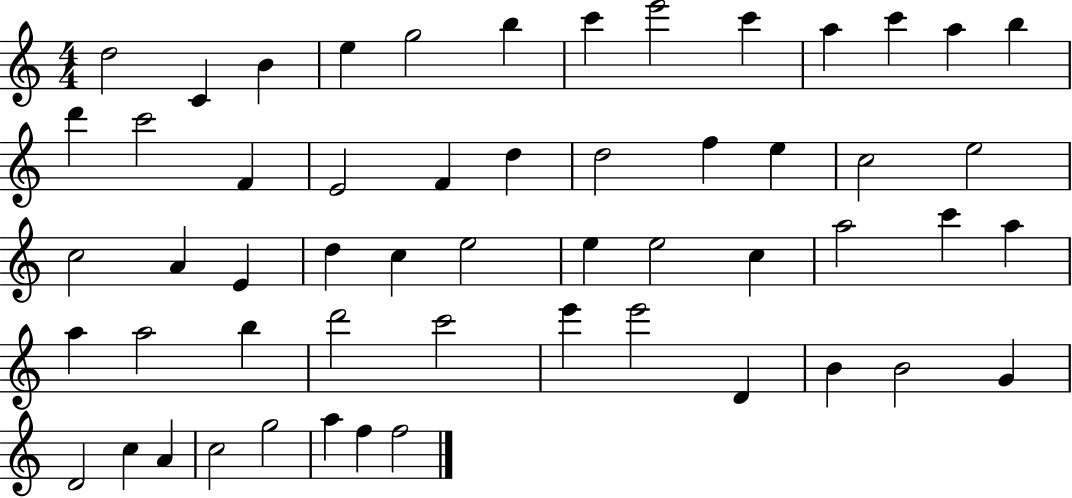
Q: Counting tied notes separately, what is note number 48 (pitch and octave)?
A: D4